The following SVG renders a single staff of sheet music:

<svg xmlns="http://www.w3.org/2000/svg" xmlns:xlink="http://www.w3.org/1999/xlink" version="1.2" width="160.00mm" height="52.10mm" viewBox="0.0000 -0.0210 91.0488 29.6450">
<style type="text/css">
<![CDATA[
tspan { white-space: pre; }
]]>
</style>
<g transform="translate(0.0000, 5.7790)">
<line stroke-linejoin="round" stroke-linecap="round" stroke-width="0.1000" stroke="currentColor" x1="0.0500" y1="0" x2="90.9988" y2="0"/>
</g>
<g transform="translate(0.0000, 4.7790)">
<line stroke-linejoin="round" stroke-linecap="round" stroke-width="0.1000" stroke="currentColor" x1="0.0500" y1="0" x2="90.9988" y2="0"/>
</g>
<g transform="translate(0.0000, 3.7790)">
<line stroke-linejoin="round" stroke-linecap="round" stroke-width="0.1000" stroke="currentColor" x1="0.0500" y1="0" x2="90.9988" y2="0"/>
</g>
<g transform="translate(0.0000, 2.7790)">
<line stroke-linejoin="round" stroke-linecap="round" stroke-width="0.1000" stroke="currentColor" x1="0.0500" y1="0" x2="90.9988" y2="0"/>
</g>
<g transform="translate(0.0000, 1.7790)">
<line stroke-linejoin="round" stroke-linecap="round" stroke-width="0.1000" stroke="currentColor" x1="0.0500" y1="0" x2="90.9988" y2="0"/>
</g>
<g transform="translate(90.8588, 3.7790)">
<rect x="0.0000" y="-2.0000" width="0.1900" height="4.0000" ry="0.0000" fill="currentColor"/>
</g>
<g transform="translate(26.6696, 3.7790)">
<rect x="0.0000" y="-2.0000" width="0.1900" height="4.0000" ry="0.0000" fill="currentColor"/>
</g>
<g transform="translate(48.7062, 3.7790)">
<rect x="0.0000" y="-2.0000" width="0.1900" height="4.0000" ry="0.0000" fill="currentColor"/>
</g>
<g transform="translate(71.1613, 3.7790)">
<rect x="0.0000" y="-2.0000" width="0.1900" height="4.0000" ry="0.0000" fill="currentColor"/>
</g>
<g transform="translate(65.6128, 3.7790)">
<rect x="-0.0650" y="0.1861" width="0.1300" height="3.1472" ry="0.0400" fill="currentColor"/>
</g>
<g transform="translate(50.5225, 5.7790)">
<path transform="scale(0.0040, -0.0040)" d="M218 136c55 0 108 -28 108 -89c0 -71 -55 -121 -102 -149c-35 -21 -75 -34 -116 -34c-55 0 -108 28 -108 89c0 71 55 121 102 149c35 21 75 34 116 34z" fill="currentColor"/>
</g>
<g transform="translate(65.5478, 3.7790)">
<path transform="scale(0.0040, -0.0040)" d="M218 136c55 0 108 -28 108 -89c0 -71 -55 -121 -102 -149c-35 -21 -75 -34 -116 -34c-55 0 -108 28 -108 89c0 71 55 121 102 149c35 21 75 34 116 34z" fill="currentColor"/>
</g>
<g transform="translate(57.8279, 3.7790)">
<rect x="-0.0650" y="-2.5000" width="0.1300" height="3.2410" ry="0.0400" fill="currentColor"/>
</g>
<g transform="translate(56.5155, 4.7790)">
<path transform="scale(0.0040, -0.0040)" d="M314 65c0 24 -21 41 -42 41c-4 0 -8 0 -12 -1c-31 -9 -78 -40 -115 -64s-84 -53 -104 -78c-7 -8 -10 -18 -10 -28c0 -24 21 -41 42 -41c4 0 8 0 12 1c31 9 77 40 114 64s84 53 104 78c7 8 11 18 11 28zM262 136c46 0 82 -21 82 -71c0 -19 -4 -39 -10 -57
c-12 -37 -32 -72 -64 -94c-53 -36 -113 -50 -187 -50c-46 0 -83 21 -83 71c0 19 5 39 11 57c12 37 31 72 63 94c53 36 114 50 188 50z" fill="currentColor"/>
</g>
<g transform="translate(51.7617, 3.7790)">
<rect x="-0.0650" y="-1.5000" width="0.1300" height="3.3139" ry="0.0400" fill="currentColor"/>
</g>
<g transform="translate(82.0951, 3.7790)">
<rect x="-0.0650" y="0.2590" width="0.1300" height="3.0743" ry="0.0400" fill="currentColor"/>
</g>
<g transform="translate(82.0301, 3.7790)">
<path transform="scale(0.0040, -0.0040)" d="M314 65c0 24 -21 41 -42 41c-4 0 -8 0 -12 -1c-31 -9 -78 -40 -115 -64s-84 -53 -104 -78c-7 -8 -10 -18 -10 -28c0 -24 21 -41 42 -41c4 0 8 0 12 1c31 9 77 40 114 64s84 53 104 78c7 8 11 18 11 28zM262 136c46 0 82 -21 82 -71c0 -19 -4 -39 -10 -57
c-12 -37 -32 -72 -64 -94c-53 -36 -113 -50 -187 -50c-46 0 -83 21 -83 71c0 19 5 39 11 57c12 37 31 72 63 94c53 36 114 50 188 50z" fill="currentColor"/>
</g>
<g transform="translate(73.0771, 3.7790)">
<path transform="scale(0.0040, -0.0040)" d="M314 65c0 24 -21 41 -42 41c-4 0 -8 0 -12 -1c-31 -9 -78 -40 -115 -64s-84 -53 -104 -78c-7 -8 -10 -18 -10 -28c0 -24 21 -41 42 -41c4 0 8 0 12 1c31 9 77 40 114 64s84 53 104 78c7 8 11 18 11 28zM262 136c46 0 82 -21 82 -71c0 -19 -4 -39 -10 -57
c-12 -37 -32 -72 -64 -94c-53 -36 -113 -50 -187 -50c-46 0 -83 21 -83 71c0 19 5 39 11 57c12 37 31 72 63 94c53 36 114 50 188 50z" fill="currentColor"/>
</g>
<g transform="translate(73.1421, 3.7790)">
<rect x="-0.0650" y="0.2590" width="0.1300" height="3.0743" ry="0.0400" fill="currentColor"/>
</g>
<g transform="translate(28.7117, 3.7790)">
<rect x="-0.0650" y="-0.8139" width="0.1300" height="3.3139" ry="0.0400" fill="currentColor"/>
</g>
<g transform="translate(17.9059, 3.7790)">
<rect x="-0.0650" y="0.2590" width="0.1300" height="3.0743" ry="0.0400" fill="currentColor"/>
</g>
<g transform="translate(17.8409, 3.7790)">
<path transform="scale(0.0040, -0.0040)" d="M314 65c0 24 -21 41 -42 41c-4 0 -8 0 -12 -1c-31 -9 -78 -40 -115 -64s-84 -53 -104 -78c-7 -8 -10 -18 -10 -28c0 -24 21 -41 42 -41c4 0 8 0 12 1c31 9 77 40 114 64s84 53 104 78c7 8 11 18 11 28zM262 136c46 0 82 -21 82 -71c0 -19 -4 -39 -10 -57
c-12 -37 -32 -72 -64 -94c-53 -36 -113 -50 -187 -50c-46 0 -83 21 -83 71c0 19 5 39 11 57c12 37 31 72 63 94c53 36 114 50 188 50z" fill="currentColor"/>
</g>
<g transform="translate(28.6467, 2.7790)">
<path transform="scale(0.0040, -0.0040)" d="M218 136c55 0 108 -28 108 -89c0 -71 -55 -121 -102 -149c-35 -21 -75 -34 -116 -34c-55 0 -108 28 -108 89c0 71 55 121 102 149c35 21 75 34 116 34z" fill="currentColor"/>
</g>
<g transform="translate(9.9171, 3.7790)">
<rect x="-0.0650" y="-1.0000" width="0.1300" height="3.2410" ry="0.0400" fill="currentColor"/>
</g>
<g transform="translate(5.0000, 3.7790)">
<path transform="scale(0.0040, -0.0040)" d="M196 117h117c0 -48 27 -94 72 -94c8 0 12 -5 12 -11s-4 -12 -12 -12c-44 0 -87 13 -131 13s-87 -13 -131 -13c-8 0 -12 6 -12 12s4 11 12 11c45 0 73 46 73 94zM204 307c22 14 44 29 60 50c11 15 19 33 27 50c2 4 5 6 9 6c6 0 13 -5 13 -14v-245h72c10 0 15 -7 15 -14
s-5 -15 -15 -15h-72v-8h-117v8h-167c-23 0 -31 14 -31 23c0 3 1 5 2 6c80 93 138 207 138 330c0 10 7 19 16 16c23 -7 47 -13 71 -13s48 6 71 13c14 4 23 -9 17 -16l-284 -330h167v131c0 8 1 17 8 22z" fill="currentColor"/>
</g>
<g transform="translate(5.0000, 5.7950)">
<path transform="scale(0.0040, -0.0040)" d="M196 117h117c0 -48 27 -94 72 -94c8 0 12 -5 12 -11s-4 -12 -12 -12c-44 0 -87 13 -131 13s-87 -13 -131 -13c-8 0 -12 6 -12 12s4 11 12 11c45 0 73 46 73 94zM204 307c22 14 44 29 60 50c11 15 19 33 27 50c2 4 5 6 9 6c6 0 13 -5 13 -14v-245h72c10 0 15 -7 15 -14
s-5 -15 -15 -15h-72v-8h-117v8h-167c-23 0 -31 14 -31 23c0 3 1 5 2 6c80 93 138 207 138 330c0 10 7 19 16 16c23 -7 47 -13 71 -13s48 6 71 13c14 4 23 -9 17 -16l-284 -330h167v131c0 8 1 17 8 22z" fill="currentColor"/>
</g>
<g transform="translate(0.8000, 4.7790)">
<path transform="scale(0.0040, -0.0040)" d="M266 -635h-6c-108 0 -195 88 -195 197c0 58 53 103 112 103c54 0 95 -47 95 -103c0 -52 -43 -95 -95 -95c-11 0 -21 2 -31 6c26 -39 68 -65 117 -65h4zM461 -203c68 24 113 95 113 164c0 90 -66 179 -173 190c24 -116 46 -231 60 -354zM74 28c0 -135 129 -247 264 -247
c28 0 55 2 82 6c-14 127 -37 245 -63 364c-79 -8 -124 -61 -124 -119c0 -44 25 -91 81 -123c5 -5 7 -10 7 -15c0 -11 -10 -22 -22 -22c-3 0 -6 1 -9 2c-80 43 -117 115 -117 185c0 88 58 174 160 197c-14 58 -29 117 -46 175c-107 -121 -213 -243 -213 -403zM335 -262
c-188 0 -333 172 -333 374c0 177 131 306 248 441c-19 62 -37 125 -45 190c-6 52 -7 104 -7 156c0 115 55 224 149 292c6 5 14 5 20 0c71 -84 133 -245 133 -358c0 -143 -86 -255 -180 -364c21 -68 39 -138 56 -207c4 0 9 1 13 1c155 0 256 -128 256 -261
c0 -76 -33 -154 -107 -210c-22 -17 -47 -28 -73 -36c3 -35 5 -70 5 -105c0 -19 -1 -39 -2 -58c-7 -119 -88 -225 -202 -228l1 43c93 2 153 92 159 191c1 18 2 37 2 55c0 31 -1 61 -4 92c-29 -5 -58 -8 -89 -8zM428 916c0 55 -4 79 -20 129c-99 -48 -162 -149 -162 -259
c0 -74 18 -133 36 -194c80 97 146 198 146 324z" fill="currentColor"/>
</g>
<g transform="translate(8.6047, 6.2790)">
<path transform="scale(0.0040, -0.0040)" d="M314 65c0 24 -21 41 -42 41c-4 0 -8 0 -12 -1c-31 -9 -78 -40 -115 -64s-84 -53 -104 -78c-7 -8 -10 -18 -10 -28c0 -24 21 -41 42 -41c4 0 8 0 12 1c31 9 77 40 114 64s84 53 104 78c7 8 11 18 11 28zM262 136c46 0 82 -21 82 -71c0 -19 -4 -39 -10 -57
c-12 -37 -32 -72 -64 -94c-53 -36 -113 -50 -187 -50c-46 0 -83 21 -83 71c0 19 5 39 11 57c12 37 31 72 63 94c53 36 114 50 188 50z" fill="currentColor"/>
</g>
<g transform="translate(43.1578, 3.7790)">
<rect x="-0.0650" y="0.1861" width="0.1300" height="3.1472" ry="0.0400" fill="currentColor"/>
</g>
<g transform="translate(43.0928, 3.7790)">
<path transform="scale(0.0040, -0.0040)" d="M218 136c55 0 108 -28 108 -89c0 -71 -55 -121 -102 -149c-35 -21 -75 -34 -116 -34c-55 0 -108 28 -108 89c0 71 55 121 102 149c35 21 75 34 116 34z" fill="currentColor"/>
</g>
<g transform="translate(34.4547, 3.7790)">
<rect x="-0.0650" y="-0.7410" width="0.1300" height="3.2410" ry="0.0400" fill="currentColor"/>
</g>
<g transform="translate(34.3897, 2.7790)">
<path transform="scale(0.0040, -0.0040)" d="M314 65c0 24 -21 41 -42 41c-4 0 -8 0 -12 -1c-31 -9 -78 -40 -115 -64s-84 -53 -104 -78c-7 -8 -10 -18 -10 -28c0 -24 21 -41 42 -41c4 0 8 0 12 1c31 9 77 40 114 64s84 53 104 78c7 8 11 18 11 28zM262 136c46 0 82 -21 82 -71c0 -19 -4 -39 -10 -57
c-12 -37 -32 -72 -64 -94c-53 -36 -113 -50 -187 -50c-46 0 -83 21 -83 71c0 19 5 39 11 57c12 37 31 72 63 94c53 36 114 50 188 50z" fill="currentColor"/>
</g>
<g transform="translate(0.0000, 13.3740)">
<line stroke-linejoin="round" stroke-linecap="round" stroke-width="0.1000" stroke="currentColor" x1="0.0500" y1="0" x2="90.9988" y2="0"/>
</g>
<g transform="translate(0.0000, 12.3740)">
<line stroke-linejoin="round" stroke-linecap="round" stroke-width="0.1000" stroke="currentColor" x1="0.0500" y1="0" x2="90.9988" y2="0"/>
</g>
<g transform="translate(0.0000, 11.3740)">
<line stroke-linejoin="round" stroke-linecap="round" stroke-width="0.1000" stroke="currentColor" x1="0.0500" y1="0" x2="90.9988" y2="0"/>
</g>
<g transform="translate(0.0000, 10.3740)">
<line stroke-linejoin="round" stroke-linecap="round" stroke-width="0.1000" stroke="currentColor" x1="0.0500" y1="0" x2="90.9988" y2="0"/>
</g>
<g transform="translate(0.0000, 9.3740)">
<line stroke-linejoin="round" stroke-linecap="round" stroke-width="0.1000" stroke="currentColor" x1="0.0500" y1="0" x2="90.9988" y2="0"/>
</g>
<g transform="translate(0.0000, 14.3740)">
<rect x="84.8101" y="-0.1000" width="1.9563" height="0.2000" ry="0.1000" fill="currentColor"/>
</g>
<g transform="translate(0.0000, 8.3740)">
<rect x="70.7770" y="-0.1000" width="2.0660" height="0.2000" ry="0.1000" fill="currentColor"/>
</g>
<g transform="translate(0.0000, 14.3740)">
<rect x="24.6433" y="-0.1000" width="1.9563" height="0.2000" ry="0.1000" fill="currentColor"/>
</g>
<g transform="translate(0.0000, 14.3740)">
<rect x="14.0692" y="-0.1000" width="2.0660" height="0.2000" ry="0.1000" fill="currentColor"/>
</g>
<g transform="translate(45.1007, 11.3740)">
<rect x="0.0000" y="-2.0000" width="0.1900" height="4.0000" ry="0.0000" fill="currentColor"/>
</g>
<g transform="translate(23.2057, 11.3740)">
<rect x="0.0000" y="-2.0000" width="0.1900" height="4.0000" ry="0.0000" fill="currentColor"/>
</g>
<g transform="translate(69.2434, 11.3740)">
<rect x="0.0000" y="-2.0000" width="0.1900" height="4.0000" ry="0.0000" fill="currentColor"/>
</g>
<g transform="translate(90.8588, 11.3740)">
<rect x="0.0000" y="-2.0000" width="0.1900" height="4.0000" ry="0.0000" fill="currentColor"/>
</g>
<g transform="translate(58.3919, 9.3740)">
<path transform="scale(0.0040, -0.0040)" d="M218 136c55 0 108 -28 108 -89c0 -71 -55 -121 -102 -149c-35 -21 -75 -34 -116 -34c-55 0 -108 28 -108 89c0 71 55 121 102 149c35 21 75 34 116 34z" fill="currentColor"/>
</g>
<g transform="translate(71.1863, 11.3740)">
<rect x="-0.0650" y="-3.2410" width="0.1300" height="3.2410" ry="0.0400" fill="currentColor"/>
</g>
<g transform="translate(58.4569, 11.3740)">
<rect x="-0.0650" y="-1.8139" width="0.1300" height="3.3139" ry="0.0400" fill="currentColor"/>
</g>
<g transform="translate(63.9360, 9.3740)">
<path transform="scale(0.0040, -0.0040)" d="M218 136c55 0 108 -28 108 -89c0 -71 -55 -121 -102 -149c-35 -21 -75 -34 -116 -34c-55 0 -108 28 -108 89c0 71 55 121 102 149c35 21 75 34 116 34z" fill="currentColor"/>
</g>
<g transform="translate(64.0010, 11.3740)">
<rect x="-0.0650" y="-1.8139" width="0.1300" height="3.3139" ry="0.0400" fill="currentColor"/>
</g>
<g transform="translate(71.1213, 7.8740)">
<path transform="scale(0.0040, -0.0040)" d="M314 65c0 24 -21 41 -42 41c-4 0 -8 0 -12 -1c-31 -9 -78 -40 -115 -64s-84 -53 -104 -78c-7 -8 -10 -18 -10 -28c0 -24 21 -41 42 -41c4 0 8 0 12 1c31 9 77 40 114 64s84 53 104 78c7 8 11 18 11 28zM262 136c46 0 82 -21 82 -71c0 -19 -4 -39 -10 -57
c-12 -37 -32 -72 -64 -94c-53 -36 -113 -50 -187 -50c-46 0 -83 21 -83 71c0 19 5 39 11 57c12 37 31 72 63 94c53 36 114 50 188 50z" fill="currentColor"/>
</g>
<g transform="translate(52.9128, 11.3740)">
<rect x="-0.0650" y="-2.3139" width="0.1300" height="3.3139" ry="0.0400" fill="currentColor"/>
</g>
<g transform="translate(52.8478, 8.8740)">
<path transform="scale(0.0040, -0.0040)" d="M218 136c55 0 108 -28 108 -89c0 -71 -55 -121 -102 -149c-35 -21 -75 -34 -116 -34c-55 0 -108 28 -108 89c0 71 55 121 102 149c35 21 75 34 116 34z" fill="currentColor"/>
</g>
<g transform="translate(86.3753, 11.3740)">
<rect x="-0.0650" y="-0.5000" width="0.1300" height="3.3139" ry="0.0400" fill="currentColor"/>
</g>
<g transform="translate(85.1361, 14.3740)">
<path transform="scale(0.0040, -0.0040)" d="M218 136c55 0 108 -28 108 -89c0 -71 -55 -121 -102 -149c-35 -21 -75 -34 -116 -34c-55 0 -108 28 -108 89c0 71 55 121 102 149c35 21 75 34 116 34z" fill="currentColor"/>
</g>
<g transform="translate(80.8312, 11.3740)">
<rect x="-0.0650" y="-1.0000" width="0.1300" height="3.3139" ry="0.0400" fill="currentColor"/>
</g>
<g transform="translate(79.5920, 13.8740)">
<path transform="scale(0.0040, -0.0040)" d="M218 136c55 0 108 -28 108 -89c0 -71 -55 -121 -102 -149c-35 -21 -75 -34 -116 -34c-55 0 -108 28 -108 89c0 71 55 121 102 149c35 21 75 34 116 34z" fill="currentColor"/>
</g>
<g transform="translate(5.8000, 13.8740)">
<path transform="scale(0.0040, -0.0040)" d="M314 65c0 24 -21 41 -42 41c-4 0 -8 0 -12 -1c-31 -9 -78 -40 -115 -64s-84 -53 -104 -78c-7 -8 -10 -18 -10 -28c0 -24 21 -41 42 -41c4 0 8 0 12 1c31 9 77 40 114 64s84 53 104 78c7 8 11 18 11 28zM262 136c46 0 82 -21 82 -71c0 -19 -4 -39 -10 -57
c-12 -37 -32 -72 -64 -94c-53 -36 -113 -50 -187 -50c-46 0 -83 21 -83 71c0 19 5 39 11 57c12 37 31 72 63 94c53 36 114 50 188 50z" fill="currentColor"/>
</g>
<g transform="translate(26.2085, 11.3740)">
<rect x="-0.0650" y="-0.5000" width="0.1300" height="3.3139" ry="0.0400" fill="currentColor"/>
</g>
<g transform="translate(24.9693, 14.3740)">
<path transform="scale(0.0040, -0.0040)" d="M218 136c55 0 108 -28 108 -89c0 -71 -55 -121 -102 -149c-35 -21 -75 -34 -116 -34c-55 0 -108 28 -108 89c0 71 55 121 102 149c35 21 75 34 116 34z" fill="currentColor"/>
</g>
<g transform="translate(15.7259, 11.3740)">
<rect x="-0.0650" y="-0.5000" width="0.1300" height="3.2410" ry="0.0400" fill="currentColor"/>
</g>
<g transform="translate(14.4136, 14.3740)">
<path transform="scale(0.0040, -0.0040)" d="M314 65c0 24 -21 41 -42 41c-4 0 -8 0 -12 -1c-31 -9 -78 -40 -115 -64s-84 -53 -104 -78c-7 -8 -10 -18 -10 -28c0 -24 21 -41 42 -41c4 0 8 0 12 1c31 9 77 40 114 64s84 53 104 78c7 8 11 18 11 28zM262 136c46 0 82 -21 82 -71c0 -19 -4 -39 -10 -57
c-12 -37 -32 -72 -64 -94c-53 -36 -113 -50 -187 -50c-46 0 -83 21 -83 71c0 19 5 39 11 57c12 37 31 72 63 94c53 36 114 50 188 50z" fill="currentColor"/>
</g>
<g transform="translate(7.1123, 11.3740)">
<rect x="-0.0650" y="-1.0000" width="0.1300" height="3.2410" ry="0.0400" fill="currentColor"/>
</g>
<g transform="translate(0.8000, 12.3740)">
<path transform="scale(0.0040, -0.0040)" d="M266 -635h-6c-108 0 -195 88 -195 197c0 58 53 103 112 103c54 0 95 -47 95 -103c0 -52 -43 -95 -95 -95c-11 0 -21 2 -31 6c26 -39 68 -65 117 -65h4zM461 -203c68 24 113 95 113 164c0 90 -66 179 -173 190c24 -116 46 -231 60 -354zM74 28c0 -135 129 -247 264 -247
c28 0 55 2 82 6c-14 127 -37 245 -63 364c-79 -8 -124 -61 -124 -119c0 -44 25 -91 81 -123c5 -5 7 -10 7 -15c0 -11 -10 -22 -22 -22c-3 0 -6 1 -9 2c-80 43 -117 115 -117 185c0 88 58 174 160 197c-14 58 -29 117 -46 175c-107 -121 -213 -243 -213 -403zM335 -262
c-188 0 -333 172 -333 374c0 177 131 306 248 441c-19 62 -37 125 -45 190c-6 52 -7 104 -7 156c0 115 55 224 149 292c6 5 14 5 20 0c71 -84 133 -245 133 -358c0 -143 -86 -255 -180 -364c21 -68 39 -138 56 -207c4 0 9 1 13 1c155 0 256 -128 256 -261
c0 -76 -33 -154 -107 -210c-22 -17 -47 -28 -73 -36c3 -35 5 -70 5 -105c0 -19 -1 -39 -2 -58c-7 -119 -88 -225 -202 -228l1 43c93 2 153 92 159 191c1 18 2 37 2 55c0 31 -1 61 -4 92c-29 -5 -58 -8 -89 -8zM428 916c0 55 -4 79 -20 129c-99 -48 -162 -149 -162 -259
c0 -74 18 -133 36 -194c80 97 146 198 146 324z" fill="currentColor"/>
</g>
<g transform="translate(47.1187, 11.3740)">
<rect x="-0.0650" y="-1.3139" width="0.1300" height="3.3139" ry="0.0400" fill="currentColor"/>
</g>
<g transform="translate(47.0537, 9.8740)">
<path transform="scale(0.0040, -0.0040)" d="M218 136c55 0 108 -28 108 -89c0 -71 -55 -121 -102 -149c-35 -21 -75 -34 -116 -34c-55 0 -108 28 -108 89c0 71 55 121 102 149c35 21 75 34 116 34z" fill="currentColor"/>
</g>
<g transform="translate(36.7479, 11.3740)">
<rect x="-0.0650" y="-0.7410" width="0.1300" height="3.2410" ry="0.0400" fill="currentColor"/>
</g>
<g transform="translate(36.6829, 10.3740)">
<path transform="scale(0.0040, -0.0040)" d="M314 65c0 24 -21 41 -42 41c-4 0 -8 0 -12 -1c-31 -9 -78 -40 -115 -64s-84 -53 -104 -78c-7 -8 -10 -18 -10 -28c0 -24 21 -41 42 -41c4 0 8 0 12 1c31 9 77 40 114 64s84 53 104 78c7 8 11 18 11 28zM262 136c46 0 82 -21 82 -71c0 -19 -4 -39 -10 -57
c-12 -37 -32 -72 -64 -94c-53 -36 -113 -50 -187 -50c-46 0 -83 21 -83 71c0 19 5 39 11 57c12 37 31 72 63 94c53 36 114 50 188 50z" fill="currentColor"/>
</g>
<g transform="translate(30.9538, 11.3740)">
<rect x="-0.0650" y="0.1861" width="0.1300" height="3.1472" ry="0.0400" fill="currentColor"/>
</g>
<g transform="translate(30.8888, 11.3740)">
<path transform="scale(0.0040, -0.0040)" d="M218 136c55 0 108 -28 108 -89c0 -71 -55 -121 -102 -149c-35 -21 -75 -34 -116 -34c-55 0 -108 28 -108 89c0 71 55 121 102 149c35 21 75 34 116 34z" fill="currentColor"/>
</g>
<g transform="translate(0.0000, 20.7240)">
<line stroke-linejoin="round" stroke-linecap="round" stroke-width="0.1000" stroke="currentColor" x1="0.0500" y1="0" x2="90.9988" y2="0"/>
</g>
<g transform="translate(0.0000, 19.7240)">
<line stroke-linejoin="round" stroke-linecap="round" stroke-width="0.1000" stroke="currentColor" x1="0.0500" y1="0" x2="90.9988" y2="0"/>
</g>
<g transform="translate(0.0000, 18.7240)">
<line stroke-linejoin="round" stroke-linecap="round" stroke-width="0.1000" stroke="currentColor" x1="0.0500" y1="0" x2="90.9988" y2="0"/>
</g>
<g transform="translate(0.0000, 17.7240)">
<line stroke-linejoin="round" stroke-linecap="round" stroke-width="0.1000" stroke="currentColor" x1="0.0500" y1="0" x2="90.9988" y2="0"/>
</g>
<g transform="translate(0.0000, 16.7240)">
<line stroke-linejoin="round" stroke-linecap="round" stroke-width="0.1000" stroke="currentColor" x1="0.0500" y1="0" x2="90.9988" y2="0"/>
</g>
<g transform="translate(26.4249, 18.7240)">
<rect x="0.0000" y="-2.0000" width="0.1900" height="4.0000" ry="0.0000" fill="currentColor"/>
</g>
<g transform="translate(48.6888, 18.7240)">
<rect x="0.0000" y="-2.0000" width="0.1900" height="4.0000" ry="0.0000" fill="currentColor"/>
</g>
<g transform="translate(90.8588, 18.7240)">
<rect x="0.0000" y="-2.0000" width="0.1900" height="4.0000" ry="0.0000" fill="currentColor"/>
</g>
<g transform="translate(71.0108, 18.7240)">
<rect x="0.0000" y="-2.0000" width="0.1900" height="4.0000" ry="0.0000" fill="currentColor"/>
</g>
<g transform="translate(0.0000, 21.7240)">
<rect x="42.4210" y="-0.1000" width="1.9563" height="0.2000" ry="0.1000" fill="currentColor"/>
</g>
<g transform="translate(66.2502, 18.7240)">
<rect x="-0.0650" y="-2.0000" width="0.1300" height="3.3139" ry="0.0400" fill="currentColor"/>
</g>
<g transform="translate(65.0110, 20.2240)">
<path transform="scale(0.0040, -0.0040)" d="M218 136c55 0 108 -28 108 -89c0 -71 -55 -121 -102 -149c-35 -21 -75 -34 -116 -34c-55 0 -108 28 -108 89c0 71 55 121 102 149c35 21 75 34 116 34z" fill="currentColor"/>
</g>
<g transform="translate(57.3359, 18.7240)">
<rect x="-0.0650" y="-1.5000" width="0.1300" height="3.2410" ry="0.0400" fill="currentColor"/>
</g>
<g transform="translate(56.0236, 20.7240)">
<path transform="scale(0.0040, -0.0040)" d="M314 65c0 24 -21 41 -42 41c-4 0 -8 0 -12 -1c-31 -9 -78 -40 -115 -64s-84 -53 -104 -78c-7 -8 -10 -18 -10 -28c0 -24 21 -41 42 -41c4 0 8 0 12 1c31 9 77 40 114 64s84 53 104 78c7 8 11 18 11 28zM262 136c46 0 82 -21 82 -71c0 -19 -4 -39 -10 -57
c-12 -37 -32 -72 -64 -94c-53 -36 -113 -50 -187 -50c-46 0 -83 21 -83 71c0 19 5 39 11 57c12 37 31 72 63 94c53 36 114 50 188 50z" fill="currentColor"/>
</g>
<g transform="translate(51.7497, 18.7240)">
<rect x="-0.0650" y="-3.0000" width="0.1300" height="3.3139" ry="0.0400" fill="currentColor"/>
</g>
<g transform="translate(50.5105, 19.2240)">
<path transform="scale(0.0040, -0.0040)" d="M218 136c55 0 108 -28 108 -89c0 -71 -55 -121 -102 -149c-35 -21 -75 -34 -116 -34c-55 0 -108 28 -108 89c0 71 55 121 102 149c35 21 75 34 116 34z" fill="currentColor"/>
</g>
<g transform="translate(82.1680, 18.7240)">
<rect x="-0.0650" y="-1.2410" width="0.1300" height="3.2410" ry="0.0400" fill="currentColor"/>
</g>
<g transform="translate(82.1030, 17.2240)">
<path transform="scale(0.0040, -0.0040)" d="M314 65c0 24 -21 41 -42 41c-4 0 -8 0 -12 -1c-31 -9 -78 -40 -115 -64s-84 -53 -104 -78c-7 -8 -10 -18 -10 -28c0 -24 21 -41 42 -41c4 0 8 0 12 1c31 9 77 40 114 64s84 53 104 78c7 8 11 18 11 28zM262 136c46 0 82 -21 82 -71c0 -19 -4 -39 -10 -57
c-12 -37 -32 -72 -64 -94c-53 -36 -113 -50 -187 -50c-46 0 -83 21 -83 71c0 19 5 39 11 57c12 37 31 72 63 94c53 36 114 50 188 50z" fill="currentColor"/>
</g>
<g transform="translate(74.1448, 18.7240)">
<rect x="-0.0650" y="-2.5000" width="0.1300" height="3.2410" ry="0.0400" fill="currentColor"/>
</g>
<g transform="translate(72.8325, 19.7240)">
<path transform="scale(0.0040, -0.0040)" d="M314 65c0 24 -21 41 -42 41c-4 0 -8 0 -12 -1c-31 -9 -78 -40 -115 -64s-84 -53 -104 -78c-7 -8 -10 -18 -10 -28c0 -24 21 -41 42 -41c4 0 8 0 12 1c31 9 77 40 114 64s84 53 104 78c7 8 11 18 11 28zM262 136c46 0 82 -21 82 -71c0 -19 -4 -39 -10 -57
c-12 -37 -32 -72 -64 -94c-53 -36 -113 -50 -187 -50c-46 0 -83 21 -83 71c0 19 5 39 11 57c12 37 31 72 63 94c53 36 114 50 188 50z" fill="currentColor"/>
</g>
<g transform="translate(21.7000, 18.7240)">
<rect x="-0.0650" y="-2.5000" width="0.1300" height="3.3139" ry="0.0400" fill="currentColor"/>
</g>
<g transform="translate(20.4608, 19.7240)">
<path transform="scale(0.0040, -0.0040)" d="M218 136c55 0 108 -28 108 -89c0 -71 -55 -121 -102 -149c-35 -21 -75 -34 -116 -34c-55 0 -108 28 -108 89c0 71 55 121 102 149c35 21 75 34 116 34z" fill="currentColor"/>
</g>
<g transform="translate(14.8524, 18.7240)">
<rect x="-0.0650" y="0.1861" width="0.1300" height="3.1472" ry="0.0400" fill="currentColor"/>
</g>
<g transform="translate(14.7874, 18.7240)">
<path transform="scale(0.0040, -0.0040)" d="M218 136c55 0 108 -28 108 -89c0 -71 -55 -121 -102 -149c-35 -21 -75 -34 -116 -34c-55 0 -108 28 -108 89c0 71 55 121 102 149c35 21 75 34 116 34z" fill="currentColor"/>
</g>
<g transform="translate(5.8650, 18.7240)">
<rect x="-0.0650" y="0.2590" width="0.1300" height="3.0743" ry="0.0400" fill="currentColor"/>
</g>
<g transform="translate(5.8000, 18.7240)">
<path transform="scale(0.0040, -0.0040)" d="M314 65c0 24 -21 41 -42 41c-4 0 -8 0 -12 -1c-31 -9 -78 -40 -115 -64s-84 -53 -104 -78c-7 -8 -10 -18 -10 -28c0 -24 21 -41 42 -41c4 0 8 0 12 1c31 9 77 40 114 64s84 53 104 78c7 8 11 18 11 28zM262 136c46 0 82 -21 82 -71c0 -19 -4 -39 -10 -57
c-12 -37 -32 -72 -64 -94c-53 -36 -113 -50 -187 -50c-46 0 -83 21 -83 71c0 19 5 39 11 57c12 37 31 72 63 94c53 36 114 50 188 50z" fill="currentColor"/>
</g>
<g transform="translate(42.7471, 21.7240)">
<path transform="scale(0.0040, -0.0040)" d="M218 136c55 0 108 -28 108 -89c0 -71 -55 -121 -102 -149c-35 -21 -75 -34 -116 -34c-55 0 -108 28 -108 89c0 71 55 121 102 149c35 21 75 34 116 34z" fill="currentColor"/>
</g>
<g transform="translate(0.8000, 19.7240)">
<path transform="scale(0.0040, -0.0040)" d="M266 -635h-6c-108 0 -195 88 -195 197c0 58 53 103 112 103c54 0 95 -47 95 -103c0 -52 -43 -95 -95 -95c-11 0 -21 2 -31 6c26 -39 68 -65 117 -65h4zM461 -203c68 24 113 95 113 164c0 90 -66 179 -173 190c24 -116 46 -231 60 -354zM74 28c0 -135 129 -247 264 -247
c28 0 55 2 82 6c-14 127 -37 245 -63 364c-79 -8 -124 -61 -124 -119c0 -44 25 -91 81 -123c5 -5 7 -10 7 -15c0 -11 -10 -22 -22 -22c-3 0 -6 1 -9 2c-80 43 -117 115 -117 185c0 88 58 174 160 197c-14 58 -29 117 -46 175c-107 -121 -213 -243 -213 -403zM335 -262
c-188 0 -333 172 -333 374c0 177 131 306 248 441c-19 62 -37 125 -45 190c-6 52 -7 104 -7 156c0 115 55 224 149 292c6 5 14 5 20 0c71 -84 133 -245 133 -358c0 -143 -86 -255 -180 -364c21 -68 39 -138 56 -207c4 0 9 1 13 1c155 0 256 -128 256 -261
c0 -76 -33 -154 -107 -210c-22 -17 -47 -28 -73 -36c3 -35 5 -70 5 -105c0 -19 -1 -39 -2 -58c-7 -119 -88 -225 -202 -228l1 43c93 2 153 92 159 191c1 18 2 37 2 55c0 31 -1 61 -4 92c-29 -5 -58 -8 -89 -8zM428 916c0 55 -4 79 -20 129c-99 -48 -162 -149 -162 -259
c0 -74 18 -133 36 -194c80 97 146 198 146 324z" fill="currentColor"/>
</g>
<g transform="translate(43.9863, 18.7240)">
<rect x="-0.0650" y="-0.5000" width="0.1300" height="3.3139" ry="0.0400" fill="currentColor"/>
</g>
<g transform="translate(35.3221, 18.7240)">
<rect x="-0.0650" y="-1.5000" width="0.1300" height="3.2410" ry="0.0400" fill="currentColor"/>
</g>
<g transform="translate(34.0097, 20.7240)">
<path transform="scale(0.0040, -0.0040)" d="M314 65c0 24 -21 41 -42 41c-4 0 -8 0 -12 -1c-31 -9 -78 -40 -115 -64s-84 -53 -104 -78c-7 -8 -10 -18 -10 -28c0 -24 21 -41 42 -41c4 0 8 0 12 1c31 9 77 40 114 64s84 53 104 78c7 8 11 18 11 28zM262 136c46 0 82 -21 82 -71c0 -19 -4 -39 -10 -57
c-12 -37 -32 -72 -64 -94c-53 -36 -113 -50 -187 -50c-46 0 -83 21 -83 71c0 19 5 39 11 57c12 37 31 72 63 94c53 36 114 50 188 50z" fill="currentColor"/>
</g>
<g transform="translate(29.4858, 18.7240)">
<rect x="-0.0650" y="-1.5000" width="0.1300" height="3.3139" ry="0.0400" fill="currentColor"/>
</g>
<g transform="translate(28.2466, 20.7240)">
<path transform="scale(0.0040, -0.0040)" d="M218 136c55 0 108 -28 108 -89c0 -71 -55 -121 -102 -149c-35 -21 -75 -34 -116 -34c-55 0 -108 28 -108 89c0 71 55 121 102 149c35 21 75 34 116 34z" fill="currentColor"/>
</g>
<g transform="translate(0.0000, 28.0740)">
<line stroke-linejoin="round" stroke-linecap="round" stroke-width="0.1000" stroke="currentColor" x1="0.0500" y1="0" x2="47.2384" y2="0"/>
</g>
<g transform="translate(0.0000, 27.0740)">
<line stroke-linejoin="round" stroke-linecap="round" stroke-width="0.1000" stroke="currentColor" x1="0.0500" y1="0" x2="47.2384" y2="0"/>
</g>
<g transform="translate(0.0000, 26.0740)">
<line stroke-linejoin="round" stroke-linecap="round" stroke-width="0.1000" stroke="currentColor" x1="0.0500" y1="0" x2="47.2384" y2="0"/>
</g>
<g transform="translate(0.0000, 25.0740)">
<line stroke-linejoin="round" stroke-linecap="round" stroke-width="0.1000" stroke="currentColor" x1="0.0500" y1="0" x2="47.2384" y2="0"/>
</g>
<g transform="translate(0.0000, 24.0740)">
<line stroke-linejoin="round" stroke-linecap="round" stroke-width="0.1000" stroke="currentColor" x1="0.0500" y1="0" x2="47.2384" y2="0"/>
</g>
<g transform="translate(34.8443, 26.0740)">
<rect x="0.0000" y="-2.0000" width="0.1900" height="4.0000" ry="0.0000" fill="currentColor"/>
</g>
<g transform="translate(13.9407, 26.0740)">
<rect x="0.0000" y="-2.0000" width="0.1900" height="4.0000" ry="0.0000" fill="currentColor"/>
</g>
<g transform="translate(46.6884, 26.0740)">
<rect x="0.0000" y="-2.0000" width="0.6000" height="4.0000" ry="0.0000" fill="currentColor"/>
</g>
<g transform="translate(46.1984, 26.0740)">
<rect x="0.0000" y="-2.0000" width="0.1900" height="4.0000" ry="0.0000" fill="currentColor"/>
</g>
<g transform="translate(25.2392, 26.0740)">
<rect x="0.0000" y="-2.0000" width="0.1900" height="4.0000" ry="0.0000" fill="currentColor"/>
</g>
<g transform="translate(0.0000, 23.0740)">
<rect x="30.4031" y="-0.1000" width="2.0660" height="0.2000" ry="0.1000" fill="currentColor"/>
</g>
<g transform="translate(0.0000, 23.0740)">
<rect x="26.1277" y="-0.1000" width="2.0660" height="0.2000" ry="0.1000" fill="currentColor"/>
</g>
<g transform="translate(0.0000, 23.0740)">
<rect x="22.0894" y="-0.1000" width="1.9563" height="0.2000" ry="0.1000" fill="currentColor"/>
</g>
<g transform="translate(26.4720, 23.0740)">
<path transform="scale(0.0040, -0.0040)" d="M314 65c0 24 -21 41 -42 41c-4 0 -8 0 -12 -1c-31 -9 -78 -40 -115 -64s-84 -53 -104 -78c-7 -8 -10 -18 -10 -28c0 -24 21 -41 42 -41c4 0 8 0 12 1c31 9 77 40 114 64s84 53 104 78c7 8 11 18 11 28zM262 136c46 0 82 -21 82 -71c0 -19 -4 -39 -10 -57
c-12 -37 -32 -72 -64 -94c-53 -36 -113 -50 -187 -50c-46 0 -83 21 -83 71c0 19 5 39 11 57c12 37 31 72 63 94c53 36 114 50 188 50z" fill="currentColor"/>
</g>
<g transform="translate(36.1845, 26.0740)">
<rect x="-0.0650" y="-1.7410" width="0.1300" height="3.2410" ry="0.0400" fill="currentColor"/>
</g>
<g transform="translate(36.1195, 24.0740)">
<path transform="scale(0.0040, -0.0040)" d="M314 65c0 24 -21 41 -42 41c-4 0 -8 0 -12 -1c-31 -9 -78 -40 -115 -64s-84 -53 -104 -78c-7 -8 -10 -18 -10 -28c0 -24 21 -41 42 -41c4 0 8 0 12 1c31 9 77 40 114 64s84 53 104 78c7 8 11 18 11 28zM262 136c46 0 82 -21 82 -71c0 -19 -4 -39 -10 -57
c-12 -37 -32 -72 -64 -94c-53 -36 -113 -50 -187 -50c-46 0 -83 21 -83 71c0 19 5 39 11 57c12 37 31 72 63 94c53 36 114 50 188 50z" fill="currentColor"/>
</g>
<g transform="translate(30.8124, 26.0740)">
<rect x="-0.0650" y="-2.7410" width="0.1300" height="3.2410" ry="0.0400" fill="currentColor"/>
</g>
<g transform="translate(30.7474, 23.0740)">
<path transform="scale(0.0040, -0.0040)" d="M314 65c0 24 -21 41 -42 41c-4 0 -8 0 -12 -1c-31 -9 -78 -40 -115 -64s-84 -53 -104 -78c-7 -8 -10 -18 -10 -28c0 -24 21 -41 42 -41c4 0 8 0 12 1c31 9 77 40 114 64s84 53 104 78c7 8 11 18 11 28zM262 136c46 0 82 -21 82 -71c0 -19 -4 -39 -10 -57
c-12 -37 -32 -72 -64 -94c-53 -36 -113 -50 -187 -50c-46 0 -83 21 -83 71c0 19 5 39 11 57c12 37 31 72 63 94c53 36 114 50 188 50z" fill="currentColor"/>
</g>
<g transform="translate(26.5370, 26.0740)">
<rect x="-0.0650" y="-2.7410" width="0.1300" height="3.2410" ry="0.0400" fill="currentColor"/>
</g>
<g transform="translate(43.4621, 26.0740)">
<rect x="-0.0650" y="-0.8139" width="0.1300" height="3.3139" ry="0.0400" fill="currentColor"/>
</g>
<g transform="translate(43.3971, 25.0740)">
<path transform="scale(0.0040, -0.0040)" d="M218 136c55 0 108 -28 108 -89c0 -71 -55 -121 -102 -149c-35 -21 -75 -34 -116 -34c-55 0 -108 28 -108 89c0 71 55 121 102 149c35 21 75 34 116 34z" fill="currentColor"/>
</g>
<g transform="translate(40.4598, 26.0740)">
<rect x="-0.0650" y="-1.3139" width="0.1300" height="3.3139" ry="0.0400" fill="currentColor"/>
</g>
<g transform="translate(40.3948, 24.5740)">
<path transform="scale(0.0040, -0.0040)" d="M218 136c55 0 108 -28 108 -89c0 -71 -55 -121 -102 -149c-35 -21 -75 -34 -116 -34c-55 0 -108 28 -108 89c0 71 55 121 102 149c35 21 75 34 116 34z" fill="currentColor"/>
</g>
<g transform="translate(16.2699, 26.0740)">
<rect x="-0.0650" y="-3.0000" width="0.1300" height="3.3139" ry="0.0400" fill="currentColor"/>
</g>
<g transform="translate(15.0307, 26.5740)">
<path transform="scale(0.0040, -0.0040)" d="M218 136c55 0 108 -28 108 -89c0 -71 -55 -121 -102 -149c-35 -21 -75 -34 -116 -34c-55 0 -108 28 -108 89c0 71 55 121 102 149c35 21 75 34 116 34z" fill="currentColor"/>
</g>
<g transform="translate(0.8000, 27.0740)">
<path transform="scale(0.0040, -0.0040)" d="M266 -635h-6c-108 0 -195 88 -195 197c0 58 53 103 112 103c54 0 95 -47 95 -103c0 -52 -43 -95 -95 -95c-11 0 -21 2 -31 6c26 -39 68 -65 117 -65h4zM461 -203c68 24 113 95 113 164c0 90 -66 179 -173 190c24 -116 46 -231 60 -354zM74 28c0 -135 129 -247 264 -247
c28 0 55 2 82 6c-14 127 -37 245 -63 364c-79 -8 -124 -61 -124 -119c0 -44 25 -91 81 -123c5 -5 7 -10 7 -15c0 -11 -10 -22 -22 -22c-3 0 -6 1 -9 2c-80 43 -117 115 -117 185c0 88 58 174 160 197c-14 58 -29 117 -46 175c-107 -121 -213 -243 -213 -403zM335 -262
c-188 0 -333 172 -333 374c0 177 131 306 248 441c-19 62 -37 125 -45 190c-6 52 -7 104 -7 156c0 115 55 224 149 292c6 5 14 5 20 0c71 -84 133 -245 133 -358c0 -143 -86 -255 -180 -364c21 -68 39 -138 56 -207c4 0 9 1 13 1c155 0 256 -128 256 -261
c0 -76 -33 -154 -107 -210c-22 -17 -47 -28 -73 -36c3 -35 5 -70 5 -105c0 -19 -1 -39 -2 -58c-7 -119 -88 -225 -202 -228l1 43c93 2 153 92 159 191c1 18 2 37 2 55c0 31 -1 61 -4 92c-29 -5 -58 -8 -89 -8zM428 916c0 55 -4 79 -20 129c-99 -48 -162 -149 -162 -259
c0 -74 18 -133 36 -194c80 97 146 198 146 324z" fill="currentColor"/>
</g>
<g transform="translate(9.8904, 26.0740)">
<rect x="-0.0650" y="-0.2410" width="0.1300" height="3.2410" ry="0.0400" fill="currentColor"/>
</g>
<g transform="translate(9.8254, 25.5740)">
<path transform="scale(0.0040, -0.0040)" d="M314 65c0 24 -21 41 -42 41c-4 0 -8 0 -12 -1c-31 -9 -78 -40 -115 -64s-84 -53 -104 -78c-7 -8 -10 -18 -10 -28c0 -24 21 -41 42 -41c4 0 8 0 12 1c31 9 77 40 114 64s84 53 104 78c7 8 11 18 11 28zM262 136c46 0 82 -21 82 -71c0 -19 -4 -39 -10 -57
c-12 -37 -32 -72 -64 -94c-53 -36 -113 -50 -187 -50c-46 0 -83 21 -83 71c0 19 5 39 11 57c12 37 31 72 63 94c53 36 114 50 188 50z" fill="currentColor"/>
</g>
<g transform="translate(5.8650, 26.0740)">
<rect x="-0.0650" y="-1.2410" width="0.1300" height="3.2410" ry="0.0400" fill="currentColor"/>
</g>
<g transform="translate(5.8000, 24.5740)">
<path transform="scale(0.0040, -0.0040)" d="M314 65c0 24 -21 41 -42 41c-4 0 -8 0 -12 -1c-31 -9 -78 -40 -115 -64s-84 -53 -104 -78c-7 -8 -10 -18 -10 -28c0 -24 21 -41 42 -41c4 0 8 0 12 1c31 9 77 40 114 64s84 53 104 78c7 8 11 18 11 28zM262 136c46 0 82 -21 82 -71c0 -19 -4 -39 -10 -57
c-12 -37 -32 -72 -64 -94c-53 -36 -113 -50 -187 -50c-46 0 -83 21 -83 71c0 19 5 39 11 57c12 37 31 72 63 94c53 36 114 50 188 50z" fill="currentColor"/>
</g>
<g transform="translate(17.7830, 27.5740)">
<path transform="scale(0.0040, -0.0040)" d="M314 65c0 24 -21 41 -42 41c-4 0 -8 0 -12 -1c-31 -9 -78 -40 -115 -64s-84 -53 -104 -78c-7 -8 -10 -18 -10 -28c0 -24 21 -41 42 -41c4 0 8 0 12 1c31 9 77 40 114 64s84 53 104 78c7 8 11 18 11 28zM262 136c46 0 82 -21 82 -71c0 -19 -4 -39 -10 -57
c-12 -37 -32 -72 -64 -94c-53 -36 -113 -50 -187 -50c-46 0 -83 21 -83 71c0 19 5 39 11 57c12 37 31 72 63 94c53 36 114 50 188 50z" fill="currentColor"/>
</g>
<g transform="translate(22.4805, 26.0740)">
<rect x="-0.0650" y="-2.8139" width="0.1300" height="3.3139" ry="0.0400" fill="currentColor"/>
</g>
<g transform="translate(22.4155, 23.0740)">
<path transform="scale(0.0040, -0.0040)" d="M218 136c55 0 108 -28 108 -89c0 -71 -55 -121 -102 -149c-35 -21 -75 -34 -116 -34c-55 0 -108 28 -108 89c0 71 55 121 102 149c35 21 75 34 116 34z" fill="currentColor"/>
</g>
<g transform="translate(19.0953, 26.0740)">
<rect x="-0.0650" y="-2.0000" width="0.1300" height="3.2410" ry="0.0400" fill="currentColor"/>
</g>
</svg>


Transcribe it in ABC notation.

X:1
T:
M:4/4
L:1/8
K:C
D4 B4 | d2 d4 B2 | E2 G4 B2 | B4 B4 |
D4 C4 | C2 B2 d4 | e2 g2 f2 f2 | b4 D2 C2 |
B4 B2 G2 | E2 E4 C2 | A2 E4 F2 | G4 e4 |
e4 c4 | A2 F4 a2 | a4 a4 | f4 e2 d2 |]